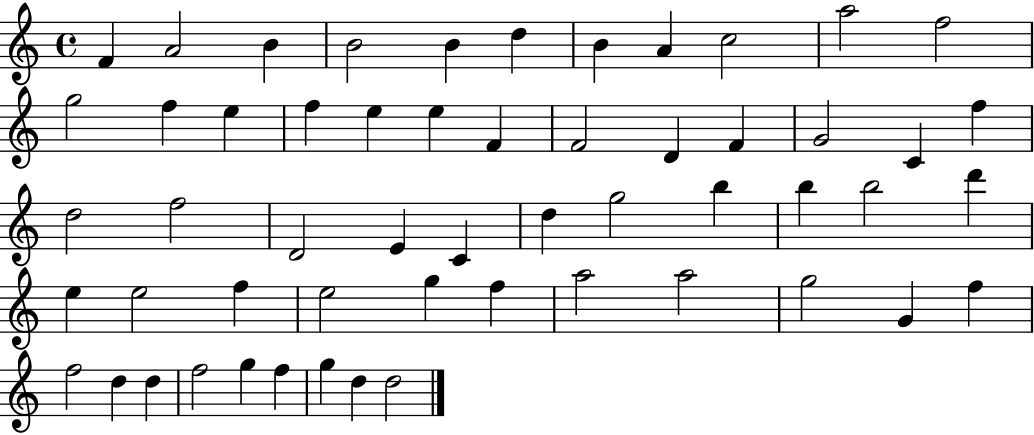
{
  \clef treble
  \time 4/4
  \defaultTimeSignature
  \key c \major
  f'4 a'2 b'4 | b'2 b'4 d''4 | b'4 a'4 c''2 | a''2 f''2 | \break g''2 f''4 e''4 | f''4 e''4 e''4 f'4 | f'2 d'4 f'4 | g'2 c'4 f''4 | \break d''2 f''2 | d'2 e'4 c'4 | d''4 g''2 b''4 | b''4 b''2 d'''4 | \break e''4 e''2 f''4 | e''2 g''4 f''4 | a''2 a''2 | g''2 g'4 f''4 | \break f''2 d''4 d''4 | f''2 g''4 f''4 | g''4 d''4 d''2 | \bar "|."
}